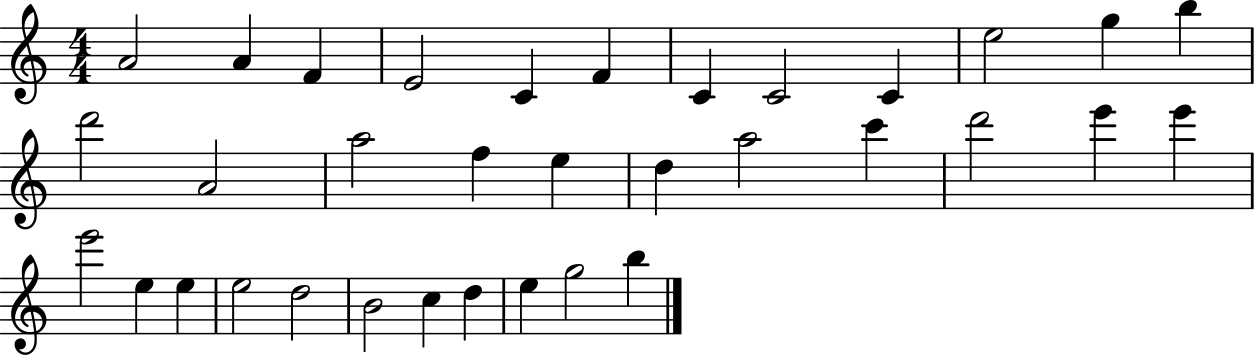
A4/h A4/q F4/q E4/h C4/q F4/q C4/q C4/h C4/q E5/h G5/q B5/q D6/h A4/h A5/h F5/q E5/q D5/q A5/h C6/q D6/h E6/q E6/q E6/h E5/q E5/q E5/h D5/h B4/h C5/q D5/q E5/q G5/h B5/q